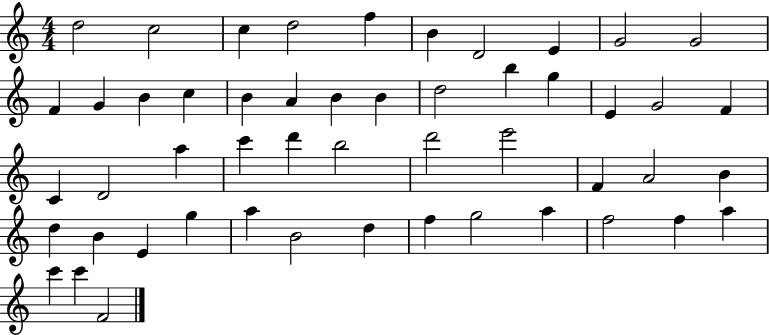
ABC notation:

X:1
T:
M:4/4
L:1/8
K:C
d4 c4 | c2 d4 f2 | B2 D4 E2 | G4 G4 |
F2 G2 B2 c2 | B2 A2 B2 B2 | d4 b2 g2 | E2 G4 F2 |
C2 D4 a2 | c'2 d'2 b4 | d'4 e'4 | F2 A4 B2 |
d2 B2 E2 g2 | a2 B4 d2 | f2 g4 a2 | f4 f2 a2 |
c'2 c'2 F4 |]